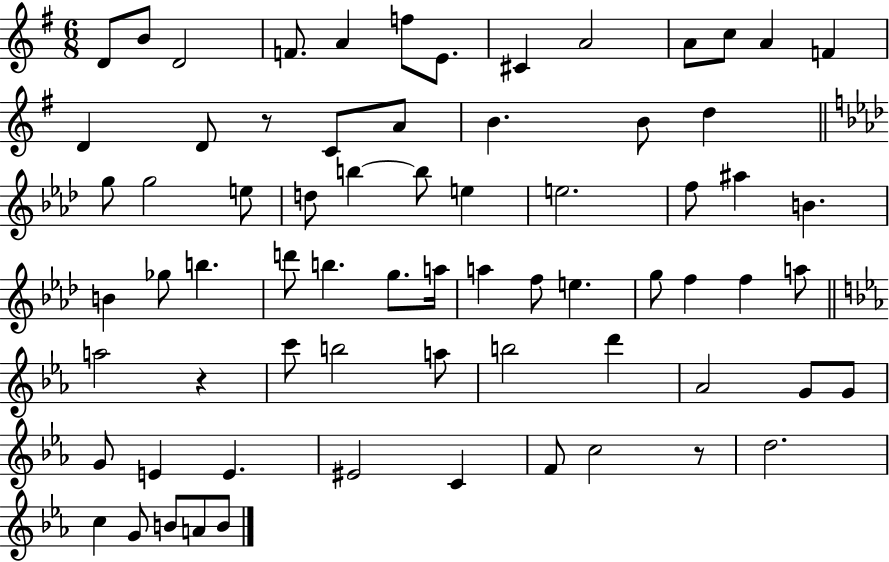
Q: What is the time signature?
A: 6/8